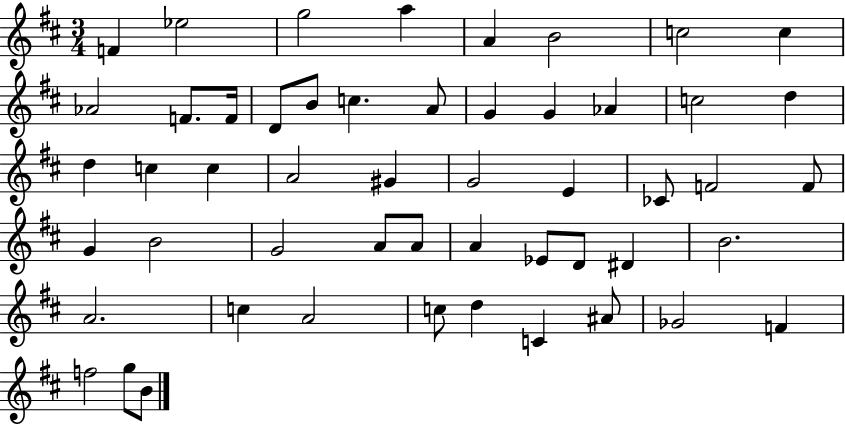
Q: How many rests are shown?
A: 0